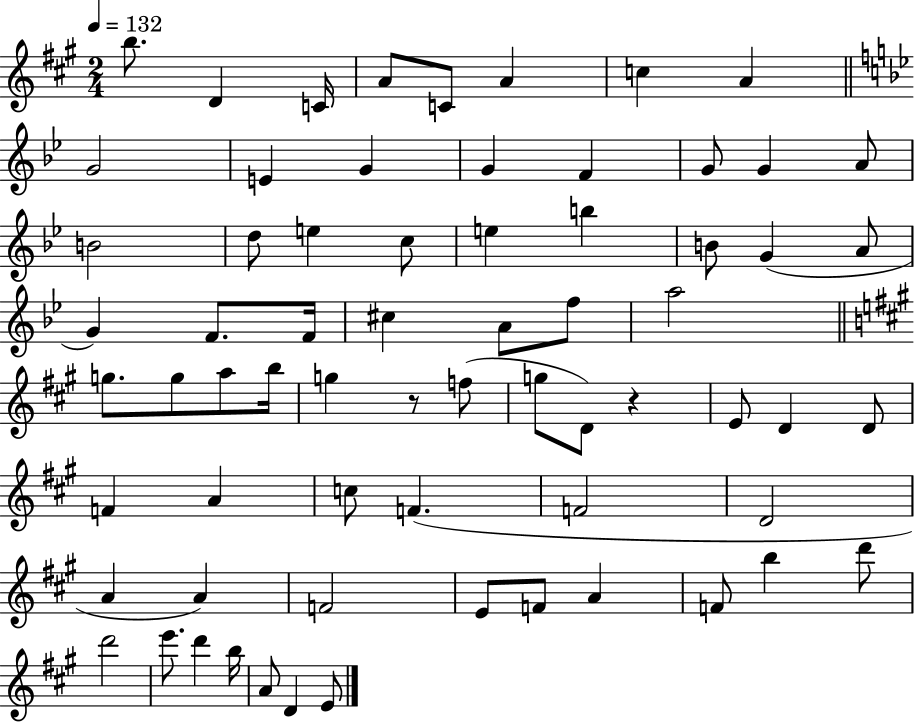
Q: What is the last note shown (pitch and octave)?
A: E4